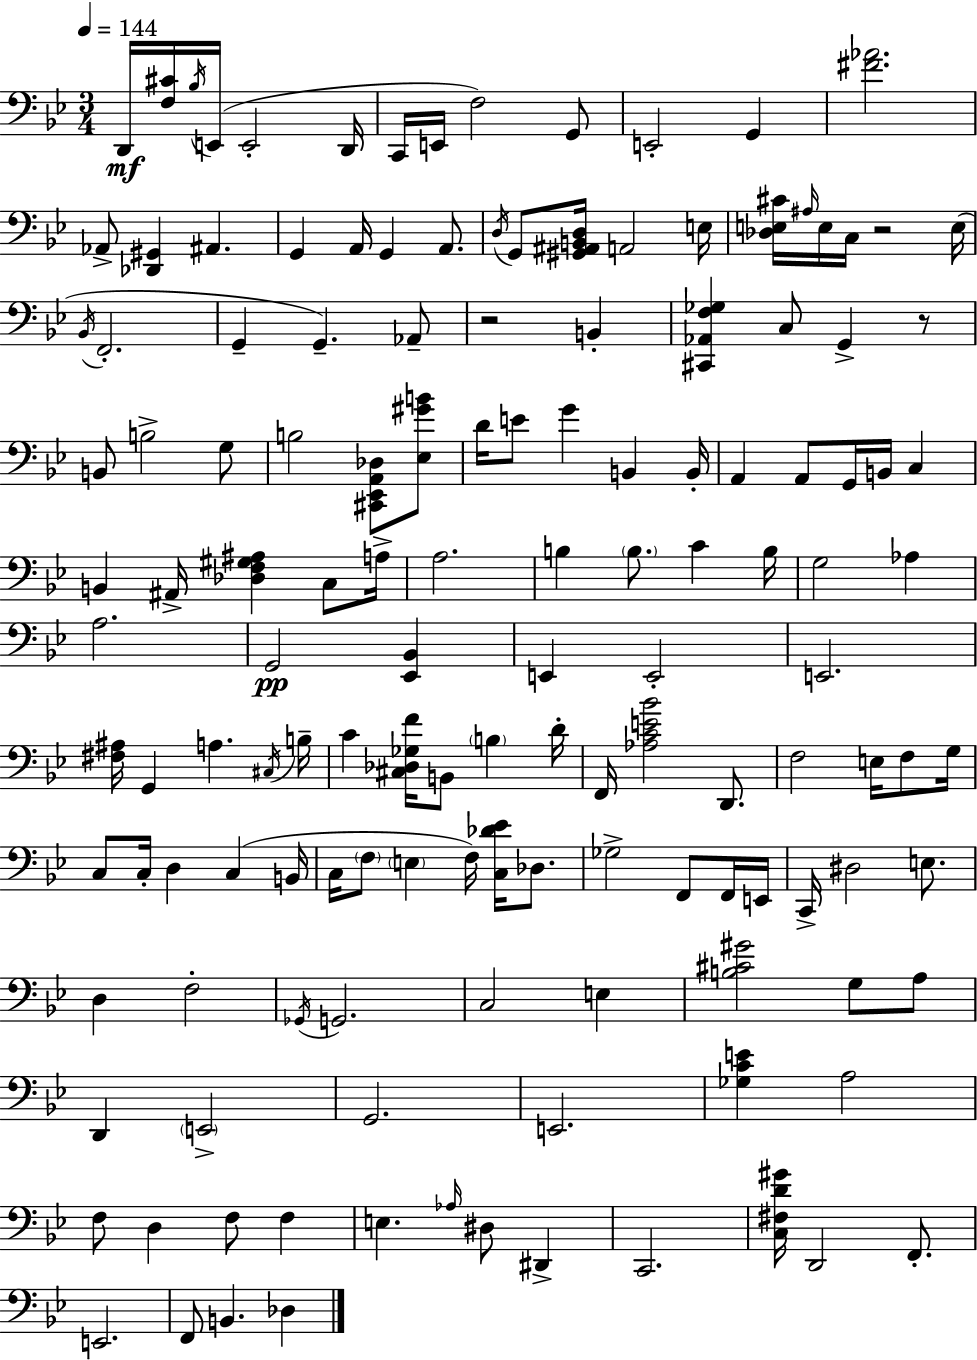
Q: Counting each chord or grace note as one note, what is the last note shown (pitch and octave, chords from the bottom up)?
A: Db3